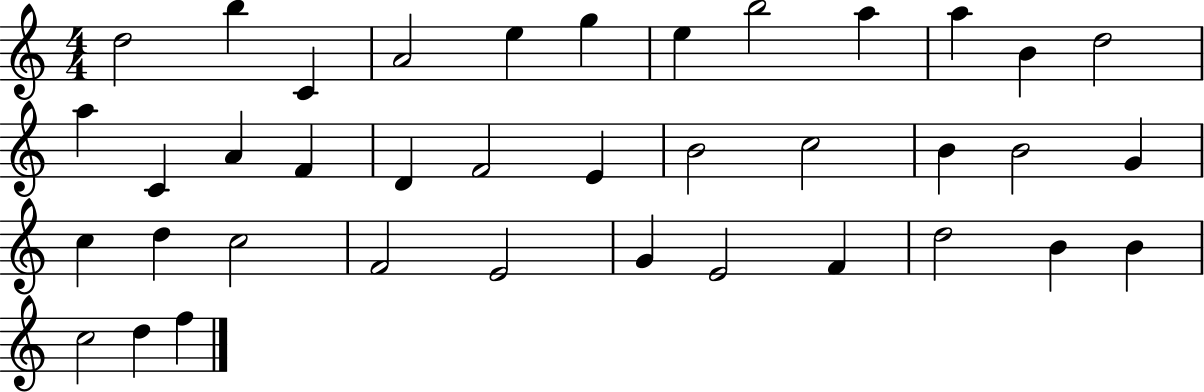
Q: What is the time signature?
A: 4/4